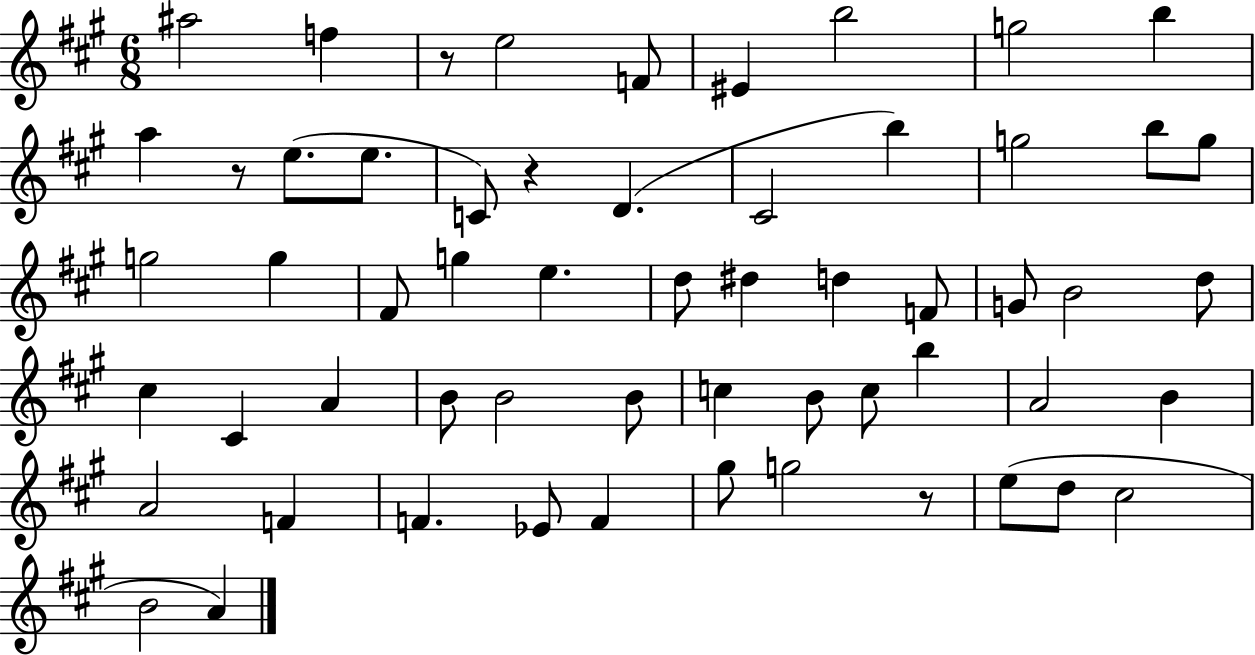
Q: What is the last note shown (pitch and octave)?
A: A4